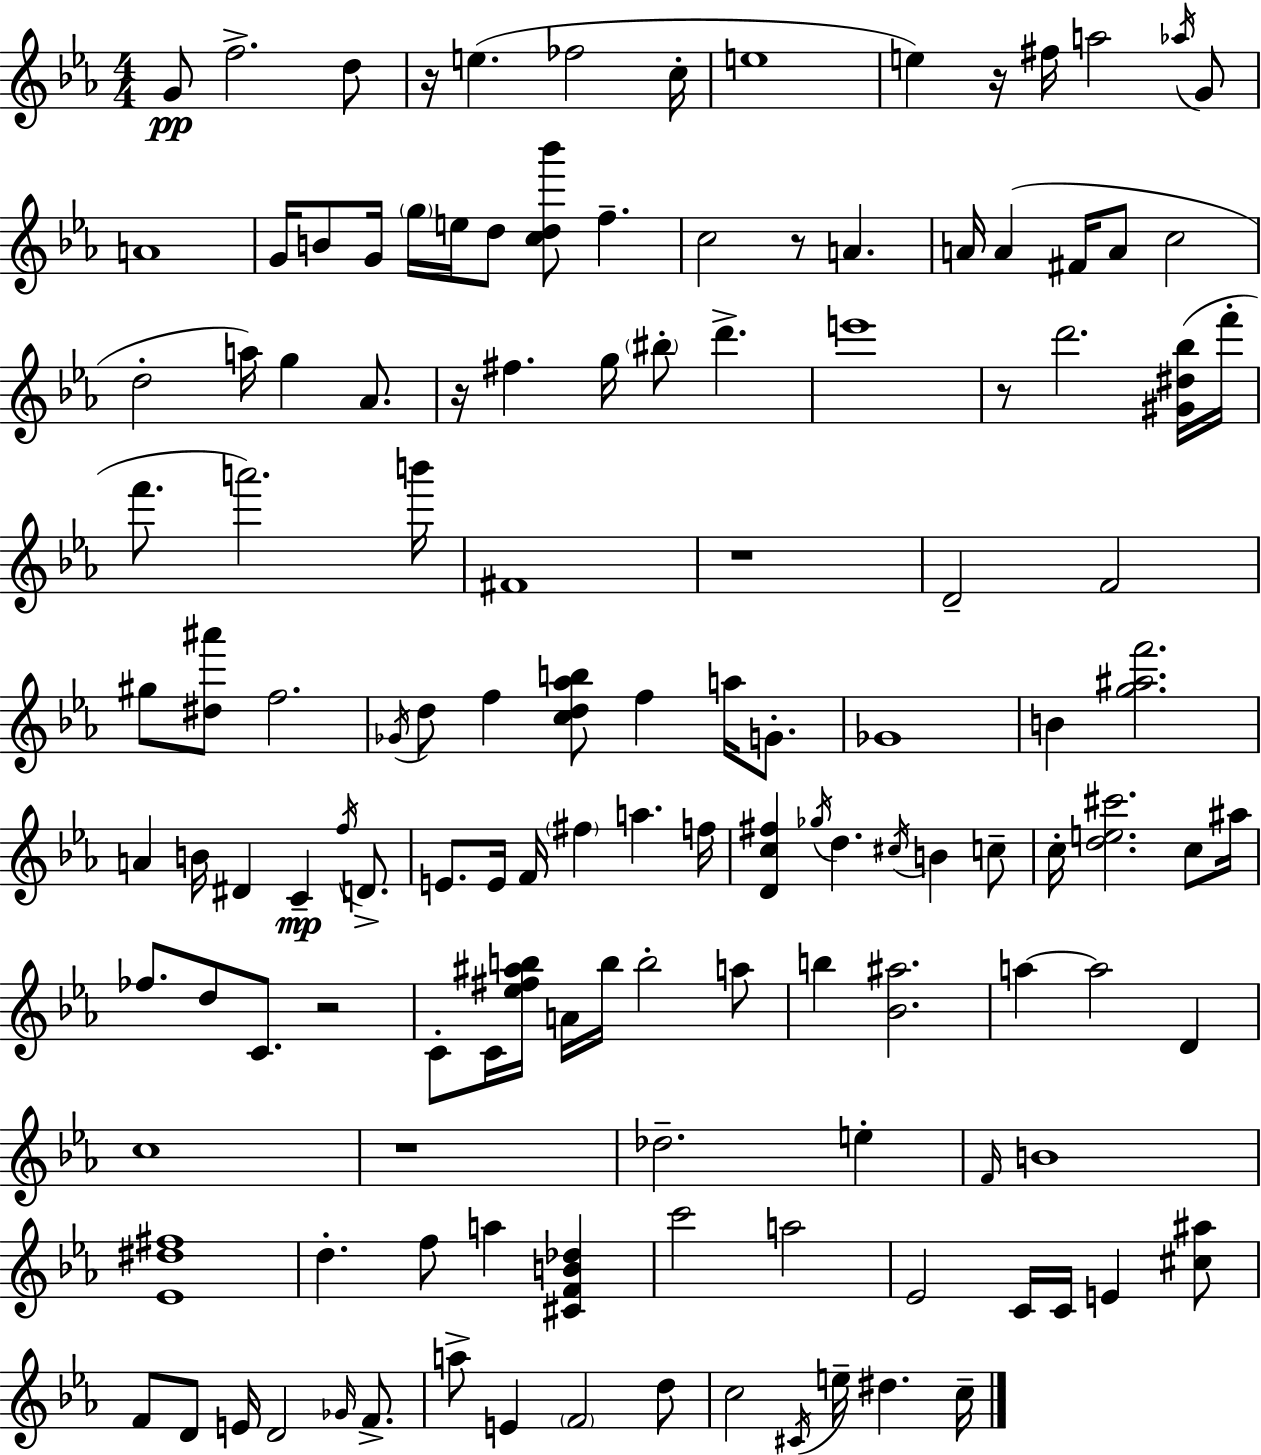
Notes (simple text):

G4/e F5/h. D5/e R/s E5/q. Fb5/h C5/s E5/w E5/q R/s F#5/s A5/h {Ab5/s} G4/e A4/w G4/s B4/e G4/s G5/s E5/s D5/e [C5,D5,Bb6]/e F5/q. C5/h R/e A4/q. A4/s A4/q F#4/s A4/e C5/h D5/h A5/s G5/q Ab4/e. R/s F#5/q. G5/s B#5/e D6/q. E6/w R/e D6/h. [G#4,D#5,Bb5]/s F6/s F6/e. A6/h. B6/s F#4/w R/w D4/h F4/h G#5/e [D#5,A#6]/e F5/h. {Gb4/s} D5/e F5/q [C5,D5,Ab5,B5]/e F5/q A5/s G4/e. Gb4/w B4/q [G5,A#5,F6]/h. A4/q B4/s D#4/q C4/q {F5/s} D4/e. E4/e. E4/s F4/s F#5/q A5/q. F5/s [D4,C5,F#5]/q {Gb5/s} D5/q. {C#5/s} B4/q C5/e C5/s [D5,E5,C#6]/h. C5/e A#5/s Fb5/e. D5/e C4/e. R/h C4/e C4/s [Eb5,F#5,A#5,B5]/s A4/s B5/s B5/h A5/e B5/q [Bb4,A#5]/h. A5/q A5/h D4/q C5/w R/w Db5/h. E5/q {F4/s} B4/w [Eb4,D#5,F#5]/w D5/q. F5/e A5/q [C#4,F4,B4,Db5]/q C6/h A5/h Eb4/h C4/s C4/s E4/q [C#5,A#5]/e F4/e D4/e E4/s D4/h {Gb4/s} F4/e. A5/e E4/q F4/h D5/e C5/h {C#4/s} E5/s D#5/q. C5/s